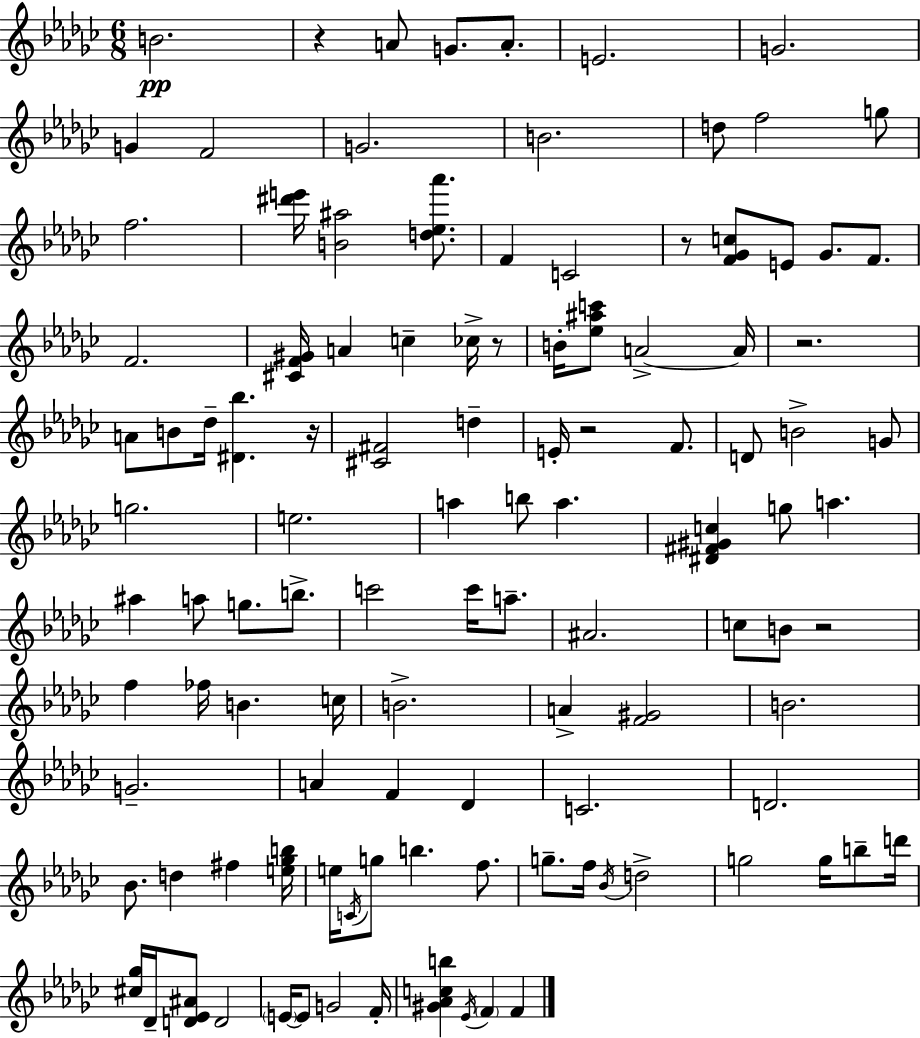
X:1
T:
M:6/8
L:1/8
K:Ebm
!pp!=B6 | z2 =A =G3/2 .=A3/2 | =E6 | =G6 |
=G2 F4 | =G6 | =B6 | =d f4 =g |
f6 | [^d'=e']/2 [=B^a]4 [=d_e_a']3/2 | F2 =C4 | z [FG=c] =E G3/2 F3/2 |
F6 | [^CF^G]/2 =A2 !tenuto!=c2 !accent!_c/2 z | .=B/2 [e^a=c'] !accent!=A4- =A/2 | z6 |
=A =B !tenuto!d/2 [^D_b]3 z/2 | [^C^F]4 !tenuto!=d2 | .=E/2 z4 F3/2 | =D !accent!=B4 =G |
=g6 | =e6 | =a2 =b =a3 | [^D^F^G=c]2 =g =a3 |
^a2 =a =g3/2 !accent!=b3/2 | =c'4 =c'/2 !tenuto!=a3/2 | ^A6 | =c =B z4 |
f2 _f/2 =B3 =c/2 | !accent!=B6 | !accent!=A2 [F^G]4 | =B6 |
!tenuto!=G6 | =A2 F2 D2 | =C6 | =D6 |
B3/2 =d2 ^f2 [=eg=b]/2 | =e/2 {/=C/2} =g =b3 f3/2 | !tenuto!=g3/2 f/2 {/B/2} !accent!=d4 | =g4 =g/2 !tenuto!=b =d'/2 |
[^cg]/2 !tenuto!D/2 [=DE^A] =D4 | =E/2- =E =G4 .F/2 | [^GA=c=b]2 {/E/2} F2 F2 |]